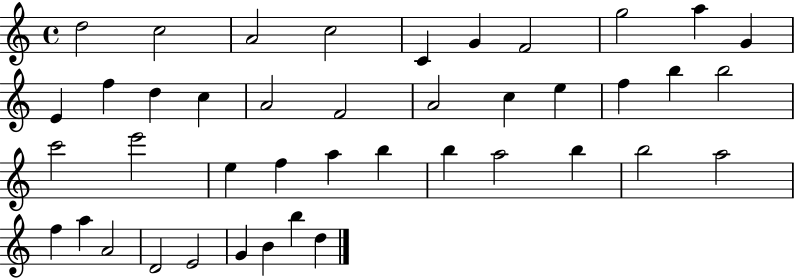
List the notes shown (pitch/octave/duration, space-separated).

D5/h C5/h A4/h C5/h C4/q G4/q F4/h G5/h A5/q G4/q E4/q F5/q D5/q C5/q A4/h F4/h A4/h C5/q E5/q F5/q B5/q B5/h C6/h E6/h E5/q F5/q A5/q B5/q B5/q A5/h B5/q B5/h A5/h F5/q A5/q A4/h D4/h E4/h G4/q B4/q B5/q D5/q